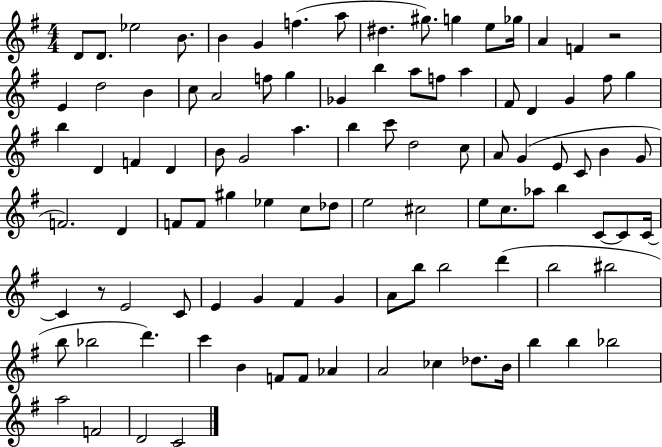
{
  \clef treble
  \numericTimeSignature
  \time 4/4
  \key g \major
  d'8 d'8. ees''2 b'8. | b'4 g'4 f''4.( a''8 | dis''4. gis''8.) g''4 e''8 ges''16 | a'4 f'4 r2 | \break e'4 d''2 b'4 | c''8 a'2 f''8 g''4 | ges'4 b''4 a''8 f''8 a''4 | fis'8 d'4 g'4 fis''8 g''4 | \break b''4 d'4 f'4 d'4 | b'8 g'2 a''4. | b''4 c'''8 d''2 c''8 | a'8 g'4( e'8 c'8 b'4 g'8 | \break f'2.) d'4 | f'8 f'8 gis''4 ees''4 c''8 des''8 | e''2 cis''2 | e''8 c''8. aes''8 b''4 c'8~ c'8 c'16~ | \break c'4 r8 e'2 c'8 | e'4 g'4 fis'4 g'4 | a'8 b''8 b''2 d'''4( | b''2 bis''2 | \break b''8 bes''2 d'''4.) | c'''4 b'4 f'8 f'8 aes'4 | a'2 ces''4 des''8. b'16 | b''4 b''4 bes''2 | \break a''2 f'2 | d'2 c'2 | \bar "|."
}